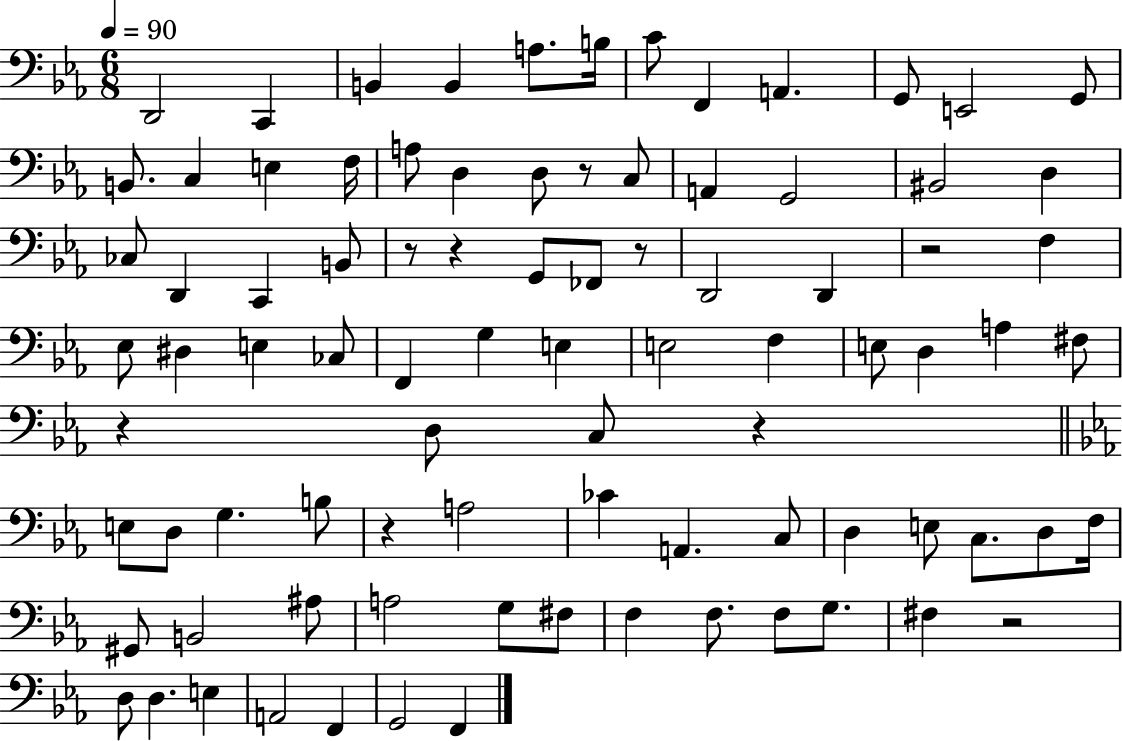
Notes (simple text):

D2/h C2/q B2/q B2/q A3/e. B3/s C4/e F2/q A2/q. G2/e E2/h G2/e B2/e. C3/q E3/q F3/s A3/e D3/q D3/e R/e C3/e A2/q G2/h B#2/h D3/q Cb3/e D2/q C2/q B2/e R/e R/q G2/e Fb2/e R/e D2/h D2/q R/h F3/q Eb3/e D#3/q E3/q Cb3/e F2/q G3/q E3/q E3/h F3/q E3/e D3/q A3/q F#3/e R/q D3/e C3/e R/q E3/e D3/e G3/q. B3/e R/q A3/h Cb4/q A2/q. C3/e D3/q E3/e C3/e. D3/e F3/s G#2/e B2/h A#3/e A3/h G3/e F#3/e F3/q F3/e. F3/e G3/e. F#3/q R/h D3/e D3/q. E3/q A2/h F2/q G2/h F2/q